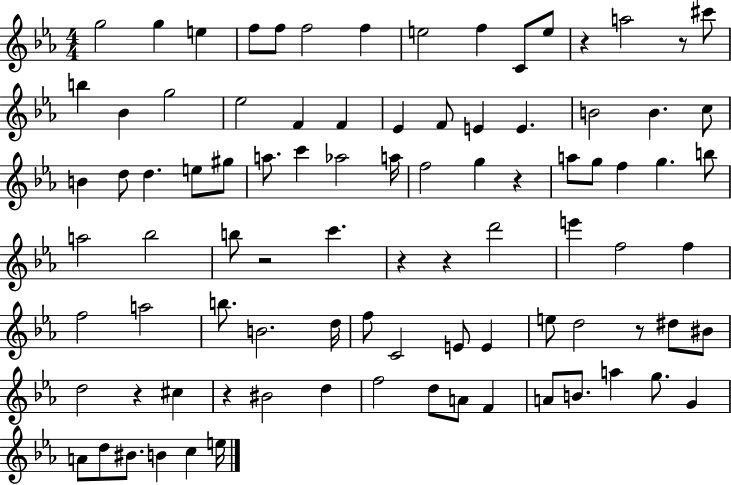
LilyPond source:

{
  \clef treble
  \numericTimeSignature
  \time 4/4
  \key ees \major
  g''2 g''4 e''4 | f''8 f''8 f''2 f''4 | e''2 f''4 c'8 e''8 | r4 a''2 r8 cis'''8 | \break b''4 bes'4 g''2 | ees''2 f'4 f'4 | ees'4 f'8 e'4 e'4. | b'2 b'4. c''8 | \break b'4 d''8 d''4. e''8 gis''8 | a''8. c'''4 aes''2 a''16 | f''2 g''4 r4 | a''8 g''8 f''4 g''4. b''8 | \break a''2 bes''2 | b''8 r2 c'''4. | r4 r4 d'''2 | e'''4 f''2 f''4 | \break f''2 a''2 | b''8. b'2. d''16 | f''8 c'2 e'8 e'4 | e''8 d''2 r8 dis''8 bis'8 | \break d''2 r4 cis''4 | r4 bis'2 d''4 | f''2 d''8 a'8 f'4 | a'8 b'8. a''4 g''8. g'4 | \break a'8 d''8 bis'8. b'4 c''4 e''16 | \bar "|."
}